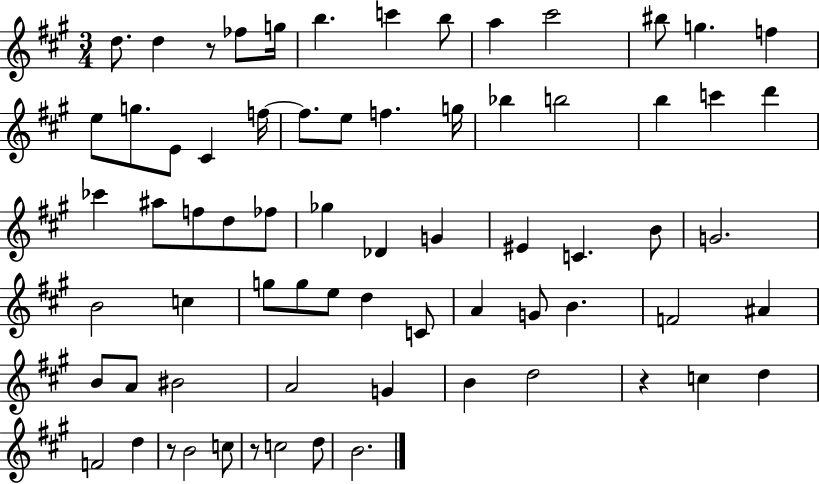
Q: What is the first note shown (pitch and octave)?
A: D5